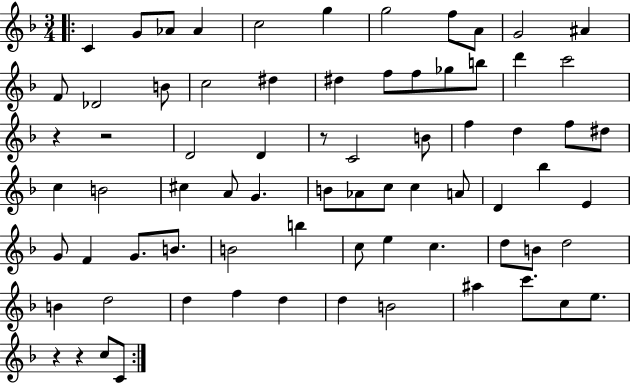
C4/q G4/e Ab4/e Ab4/q C5/h G5/q G5/h F5/e A4/e G4/h A#4/q F4/e Db4/h B4/e C5/h D#5/q D#5/q F5/e F5/e Gb5/e B5/e D6/q C6/h R/q R/h D4/h D4/q R/e C4/h B4/e F5/q D5/q F5/e D#5/e C5/q B4/h C#5/q A4/e G4/q. B4/e Ab4/e C5/e C5/q A4/e D4/q Bb5/q E4/q G4/e F4/q G4/e. B4/e. B4/h B5/q C5/e E5/q C5/q. D5/e B4/e D5/h B4/q D5/h D5/q F5/q D5/q D5/q B4/h A#5/q C6/e. C5/e E5/e. R/q R/q C5/e C4/e